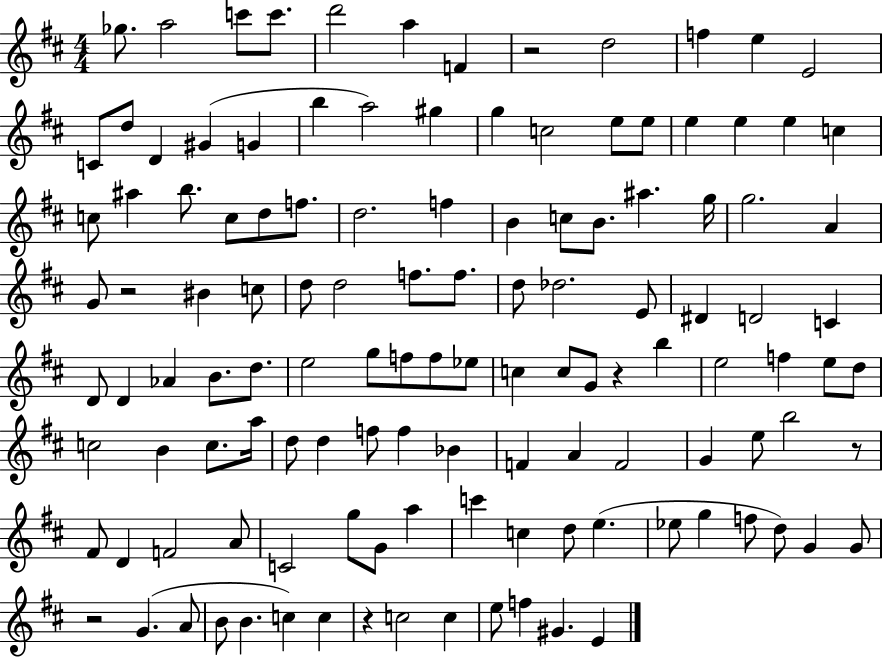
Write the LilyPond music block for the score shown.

{
  \clef treble
  \numericTimeSignature
  \time 4/4
  \key d \major
  ges''8. a''2 c'''8 c'''8. | d'''2 a''4 f'4 | r2 d''2 | f''4 e''4 e'2 | \break c'8 d''8 d'4 gis'4( g'4 | b''4 a''2) gis''4 | g''4 c''2 e''8 e''8 | e''4 e''4 e''4 c''4 | \break c''8 ais''4 b''8. c''8 d''8 f''8. | d''2. f''4 | b'4 c''8 b'8. ais''4. g''16 | g''2. a'4 | \break g'8 r2 bis'4 c''8 | d''8 d''2 f''8. f''8. | d''8 des''2. e'8 | dis'4 d'2 c'4 | \break d'8 d'4 aes'4 b'8. d''8. | e''2 g''8 f''8 f''8 ees''8 | c''4 c''8 g'8 r4 b''4 | e''2 f''4 e''8 d''8 | \break c''2 b'4 c''8. a''16 | d''8 d''4 f''8 f''4 bes'4 | f'4 a'4 f'2 | g'4 e''8 b''2 r8 | \break fis'8 d'4 f'2 a'8 | c'2 g''8 g'8 a''4 | c'''4 c''4 d''8 e''4.( | ees''8 g''4 f''8 d''8) g'4 g'8 | \break r2 g'4.( a'8 | b'8 b'4. c''4) c''4 | r4 c''2 c''4 | e''8 f''4 gis'4. e'4 | \break \bar "|."
}